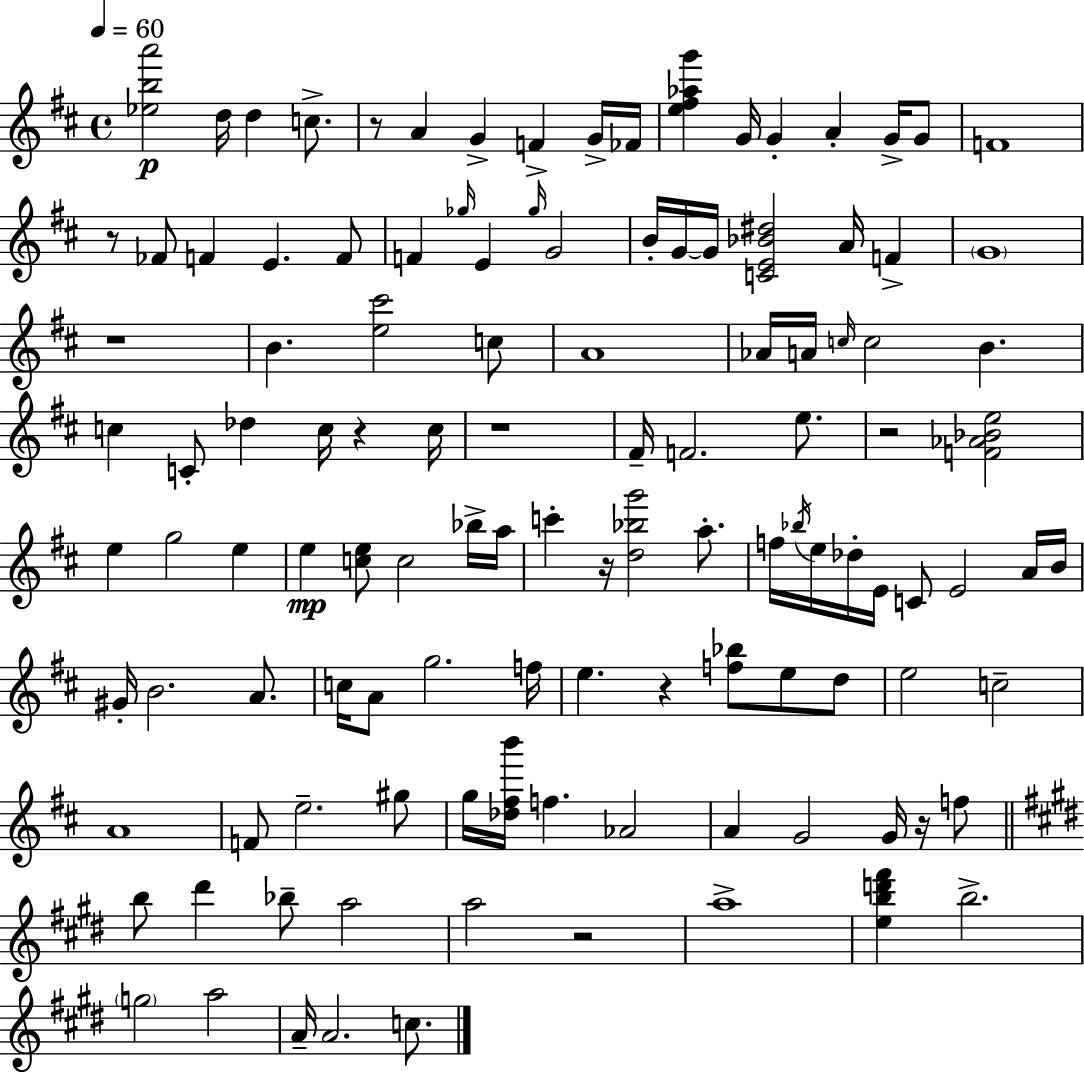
[Eb5,B5,A6]/h D5/s D5/q C5/e. R/e A4/q G4/q F4/q G4/s Fb4/s [E5,F#5,Ab5,G6]/q G4/s G4/q A4/q G4/s G4/e F4/w R/e Fb4/e F4/q E4/q. F4/e F4/q {Gb5/s} E4/q {Gb5/s} G4/h B4/s G4/s G4/s [C4,E4,Bb4,D#5]/h A4/s F4/q G4/w R/w B4/q. [E5,C#6]/h C5/e A4/w Ab4/s A4/s {C5/s} C5/h B4/q. C5/q C4/e Db5/q C5/s R/q C5/s R/w F#4/s F4/h. E5/e. R/h [F4,Ab4,Bb4,E5]/h E5/q G5/h E5/q E5/q [C5,E5]/e C5/h Bb5/s A5/s C6/q R/s [D5,Bb5,G6]/h A5/e. F5/s {Bb5/s} E5/s Db5/s E4/s C4/e E4/h A4/s B4/s G#4/s B4/h. A4/e. C5/s A4/e G5/h. F5/s E5/q. R/q [F5,Bb5]/e E5/e D5/e E5/h C5/h A4/w F4/e E5/h. G#5/e G5/s [Db5,F#5,B6]/s F5/q. Ab4/h A4/q G4/h G4/s R/s F5/e B5/e D#6/q Bb5/e A5/h A5/h R/h A5/w [E5,B5,D6,F#6]/q B5/h. G5/h A5/h A4/s A4/h. C5/e.